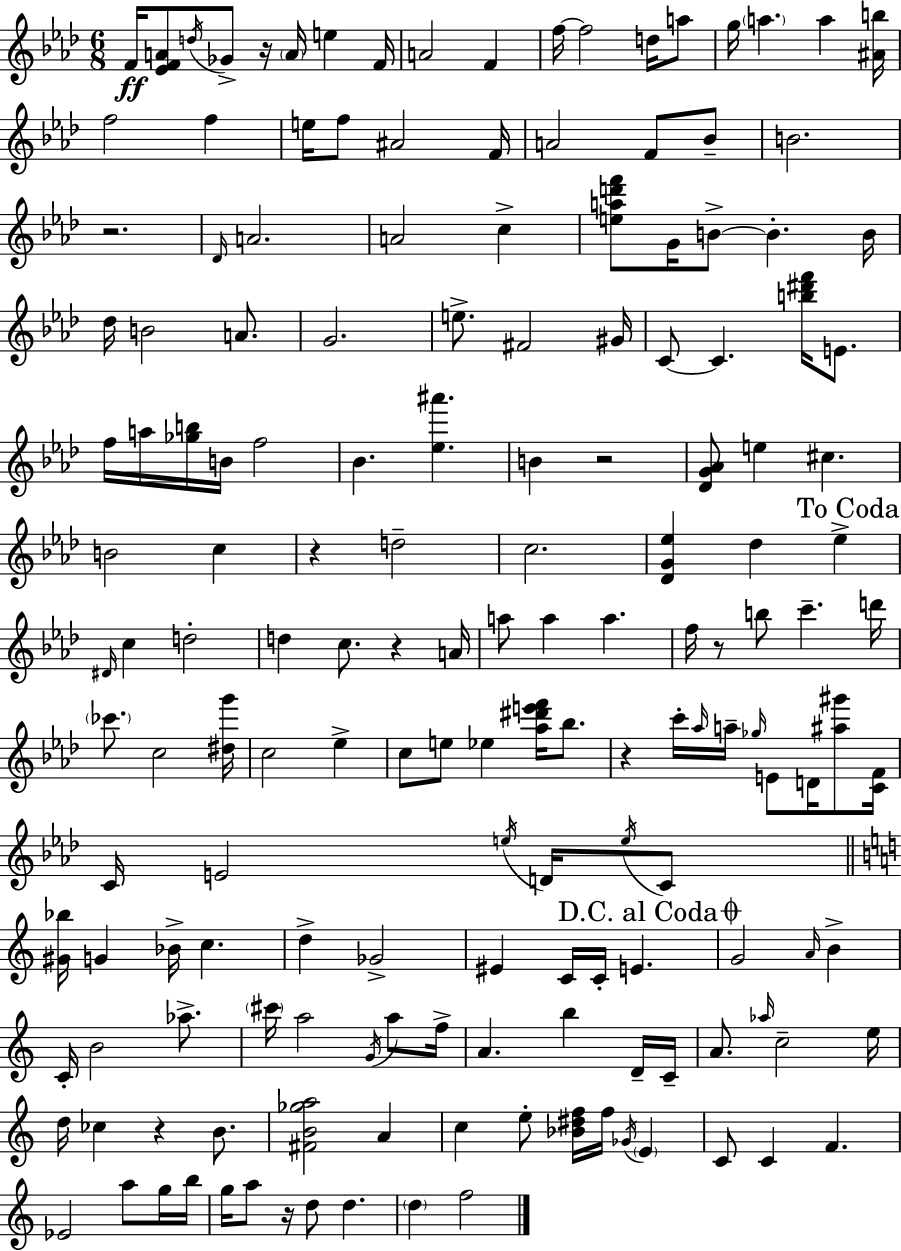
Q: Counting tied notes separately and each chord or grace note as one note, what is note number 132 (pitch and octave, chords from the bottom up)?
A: D5